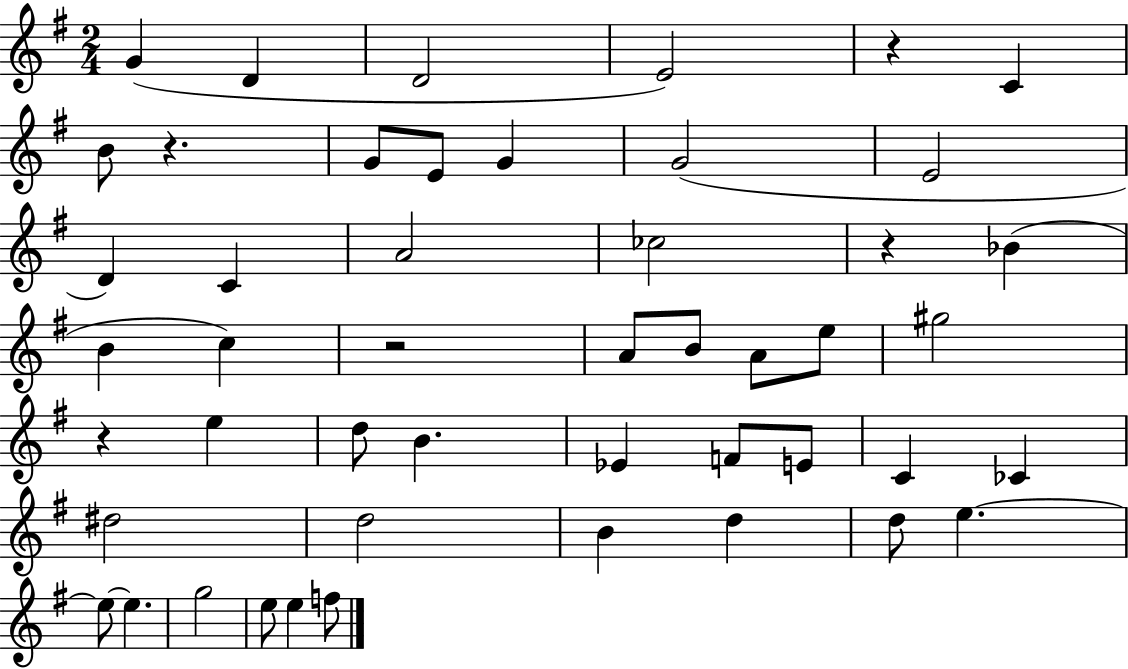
G4/q D4/q D4/h E4/h R/q C4/q B4/e R/q. G4/e E4/e G4/q G4/h E4/h D4/q C4/q A4/h Cb5/h R/q Bb4/q B4/q C5/q R/h A4/e B4/e A4/e E5/e G#5/h R/q E5/q D5/e B4/q. Eb4/q F4/e E4/e C4/q Cb4/q D#5/h D5/h B4/q D5/q D5/e E5/q. E5/e E5/q. G5/h E5/e E5/q F5/e